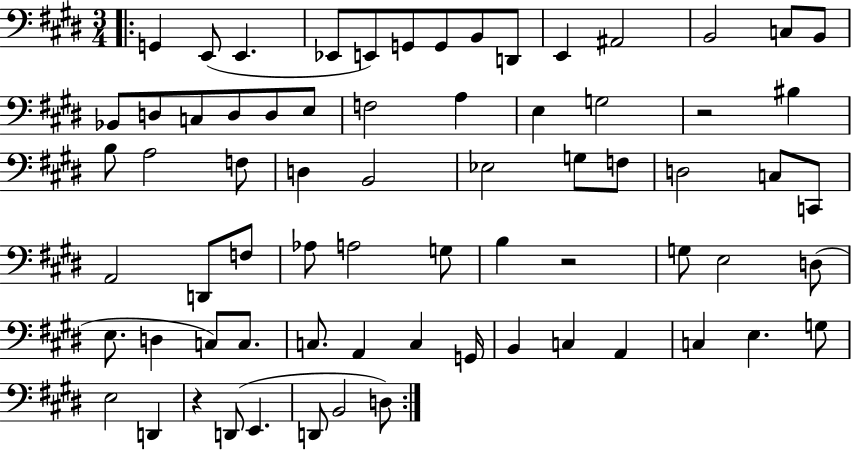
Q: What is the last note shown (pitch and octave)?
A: D3